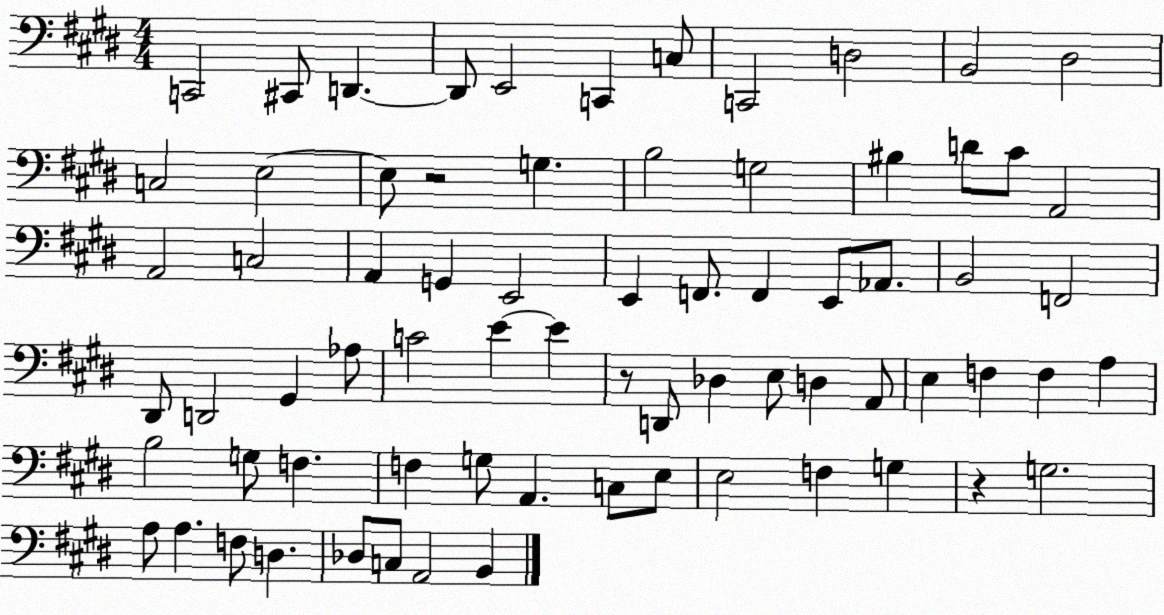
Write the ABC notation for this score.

X:1
T:
M:4/4
L:1/8
K:E clef=bass
=C,,4 ^C,, =D,,3- | =D,, E,,4 =C,,2 =C, | =C,,4 =D,4 | B,,4 D,4 |
=C,4 E,4- | E, z4 =G,3 | B,4 =G,4 | ^B,2 =D C A,,4 |
A,,4 =C,4 | A,,2 =G,,2 E,,4 | E,,2 =F,,3/2 =F,,2 E,, _A,,3/2 | B,,4 =F,,4 |
D,, =D,,4 G,,2 _A, | =C4 E2- E2 | z =D,, _D,2 E, =D,2 A,, | E,2 =F,2 =F,2 A,2 |
B,4 =G, =F,3 | =F,2 =G, A,,3 =C, E, | E,4 =F,2 =G,2 | z2 =G,6 |
A, A,3 =F, =D,3 | _D, =C, A,,4 B,,2 |]